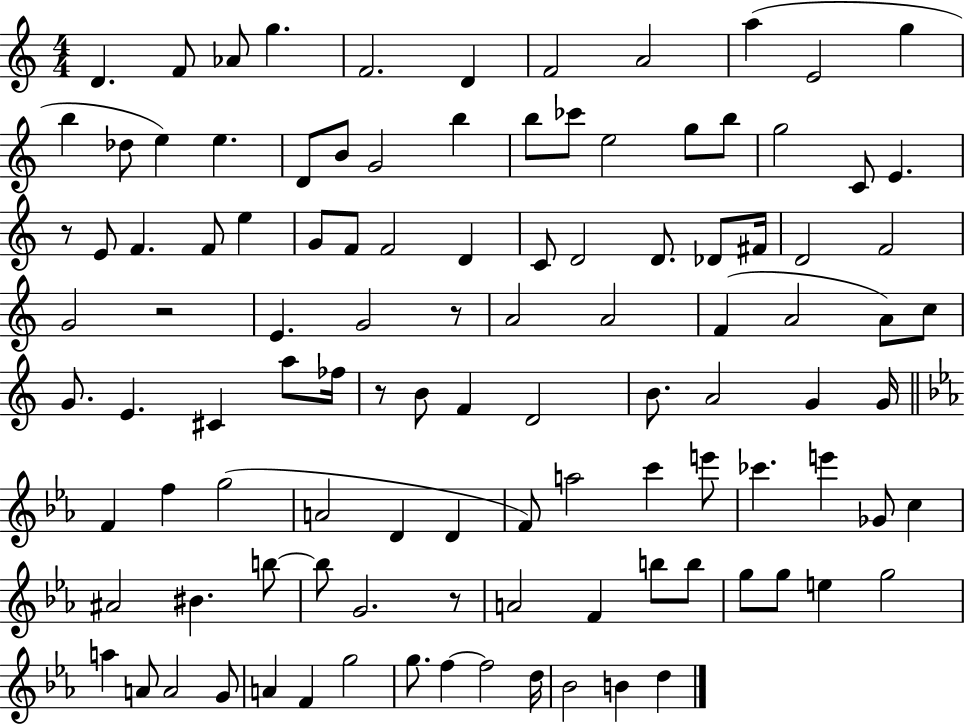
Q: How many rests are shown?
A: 5